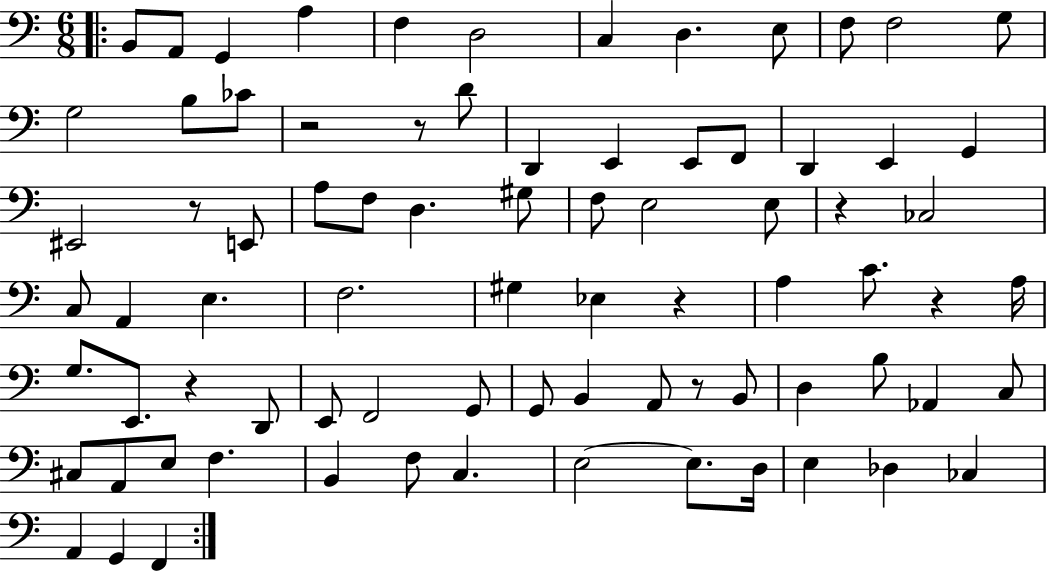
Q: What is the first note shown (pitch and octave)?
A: B2